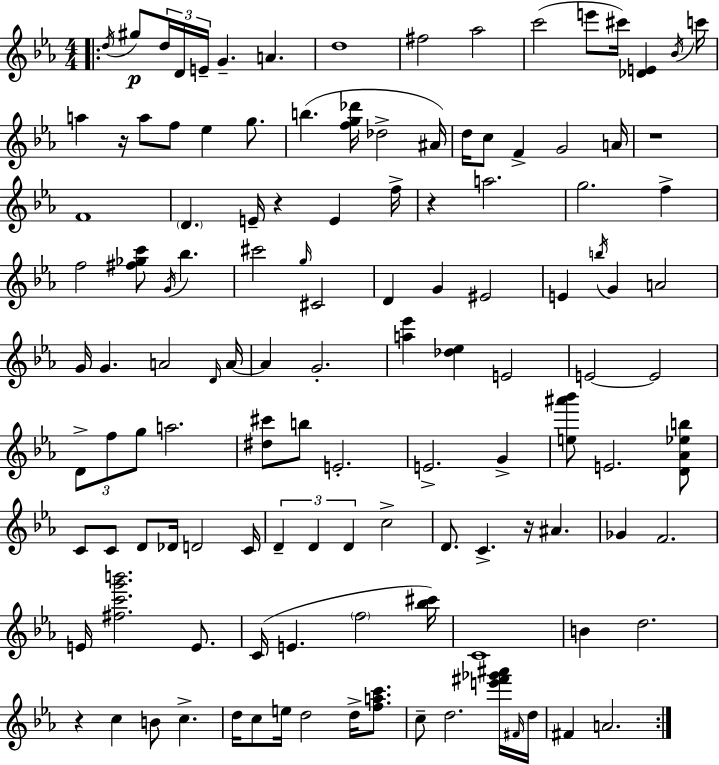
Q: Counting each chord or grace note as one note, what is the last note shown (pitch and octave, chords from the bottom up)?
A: A4